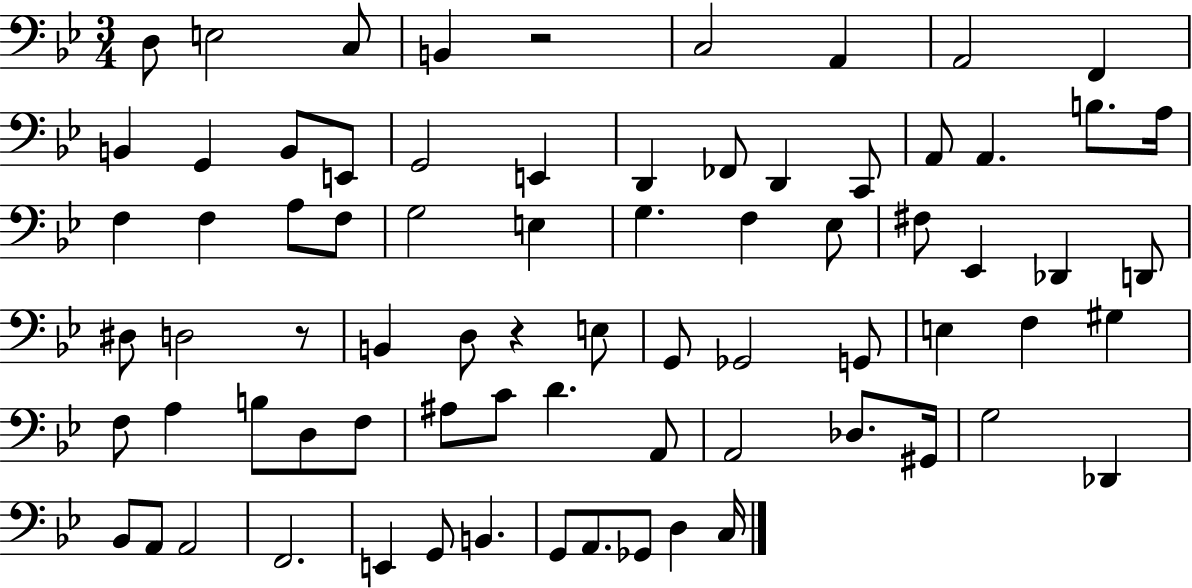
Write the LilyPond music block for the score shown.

{
  \clef bass
  \numericTimeSignature
  \time 3/4
  \key bes \major
  d8 e2 c8 | b,4 r2 | c2 a,4 | a,2 f,4 | \break b,4 g,4 b,8 e,8 | g,2 e,4 | d,4 fes,8 d,4 c,8 | a,8 a,4. b8. a16 | \break f4 f4 a8 f8 | g2 e4 | g4. f4 ees8 | fis8 ees,4 des,4 d,8 | \break dis8 d2 r8 | b,4 d8 r4 e8 | g,8 ges,2 g,8 | e4 f4 gis4 | \break f8 a4 b8 d8 f8 | ais8 c'8 d'4. a,8 | a,2 des8. gis,16 | g2 des,4 | \break bes,8 a,8 a,2 | f,2. | e,4 g,8 b,4. | g,8 a,8. ges,8 d4 c16 | \break \bar "|."
}